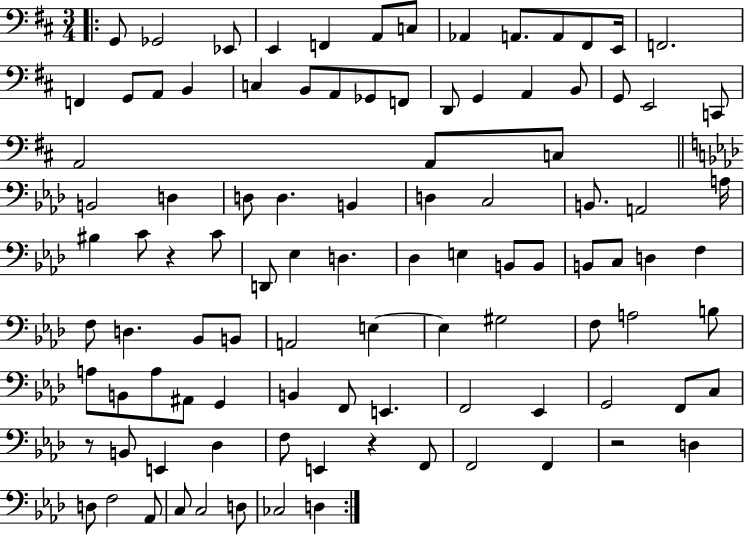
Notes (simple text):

G2/e Gb2/h Eb2/e E2/q F2/q A2/e C3/e Ab2/q A2/e. A2/e F#2/e E2/s F2/h. F2/q G2/e A2/e B2/q C3/q B2/e A2/e Gb2/e F2/e D2/e G2/q A2/q B2/e G2/e E2/h C2/e A2/h A2/e C3/e B2/h D3/q D3/e D3/q. B2/q D3/q C3/h B2/e. A2/h A3/s B#3/q C4/e R/q C4/e D2/e Eb3/q D3/q. Db3/q E3/q B2/e B2/e B2/e C3/e D3/q F3/q F3/e D3/q. Bb2/e B2/e A2/h E3/q E3/q G#3/h F3/e A3/h B3/e A3/e B2/e A3/e A#2/e G2/q B2/q F2/e E2/q. F2/h Eb2/q G2/h F2/e C3/e R/e B2/e E2/q Db3/q F3/e E2/q R/q F2/e F2/h F2/q R/h D3/q D3/e F3/h Ab2/e C3/e C3/h D3/e Cb3/h D3/q